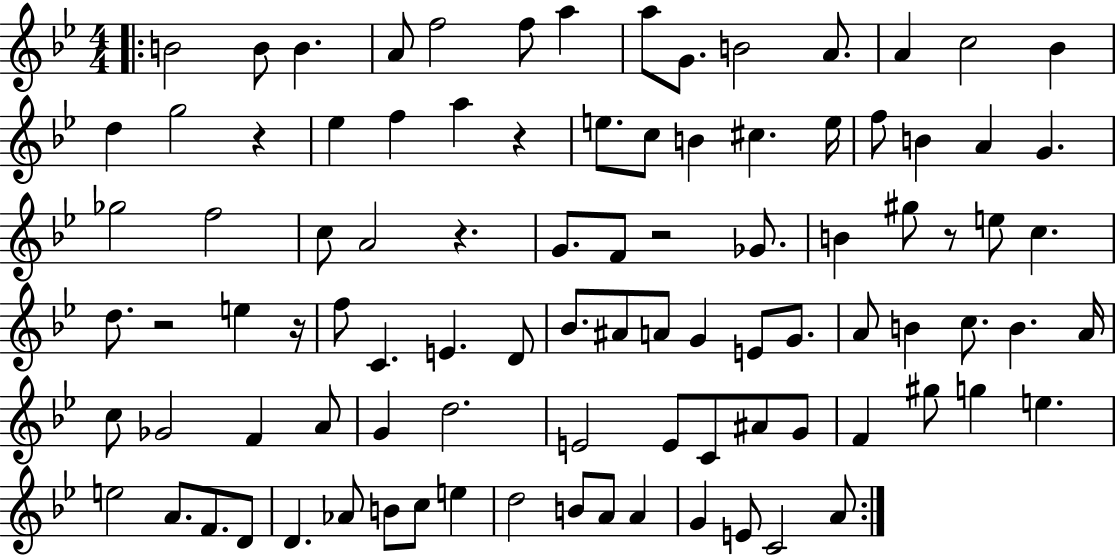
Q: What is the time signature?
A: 4/4